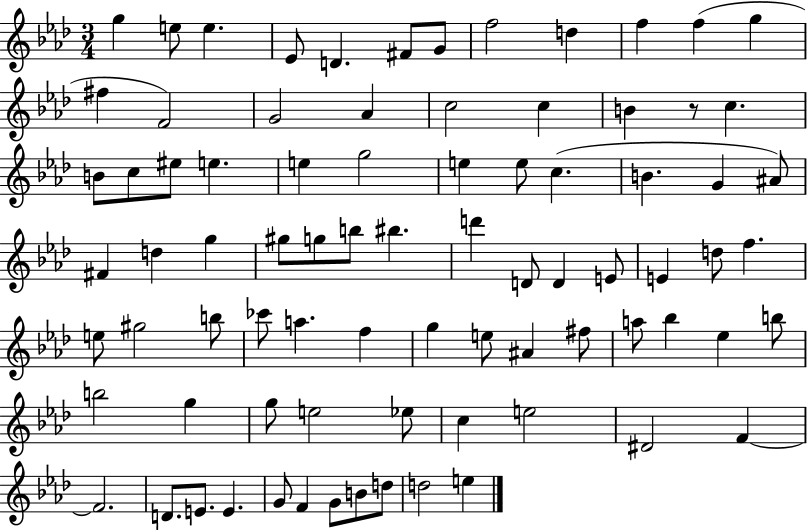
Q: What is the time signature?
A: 3/4